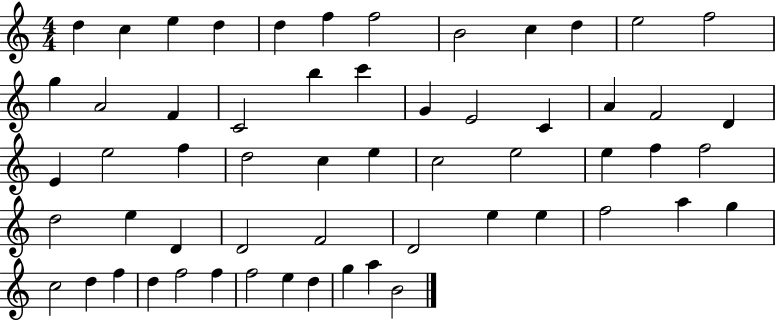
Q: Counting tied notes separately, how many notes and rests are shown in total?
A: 58